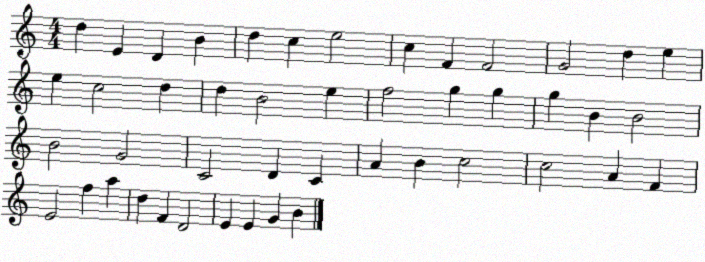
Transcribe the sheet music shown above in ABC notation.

X:1
T:
M:4/4
L:1/8
K:C
d2 E2 D2 B2 | d2 c2 e4 | c2 F2 F4 | G4 d2 e2 |
e2 c4 d2 | d2 B4 e2 | f4 g2 g2 | g2 B2 B4 |
B4 G4 | C4 D2 C2 | A2 B2 c4 | c4 A2 F2 |
E4 f2 a2 | d2 F2 D4 | E2 E2 G2 B2 |]